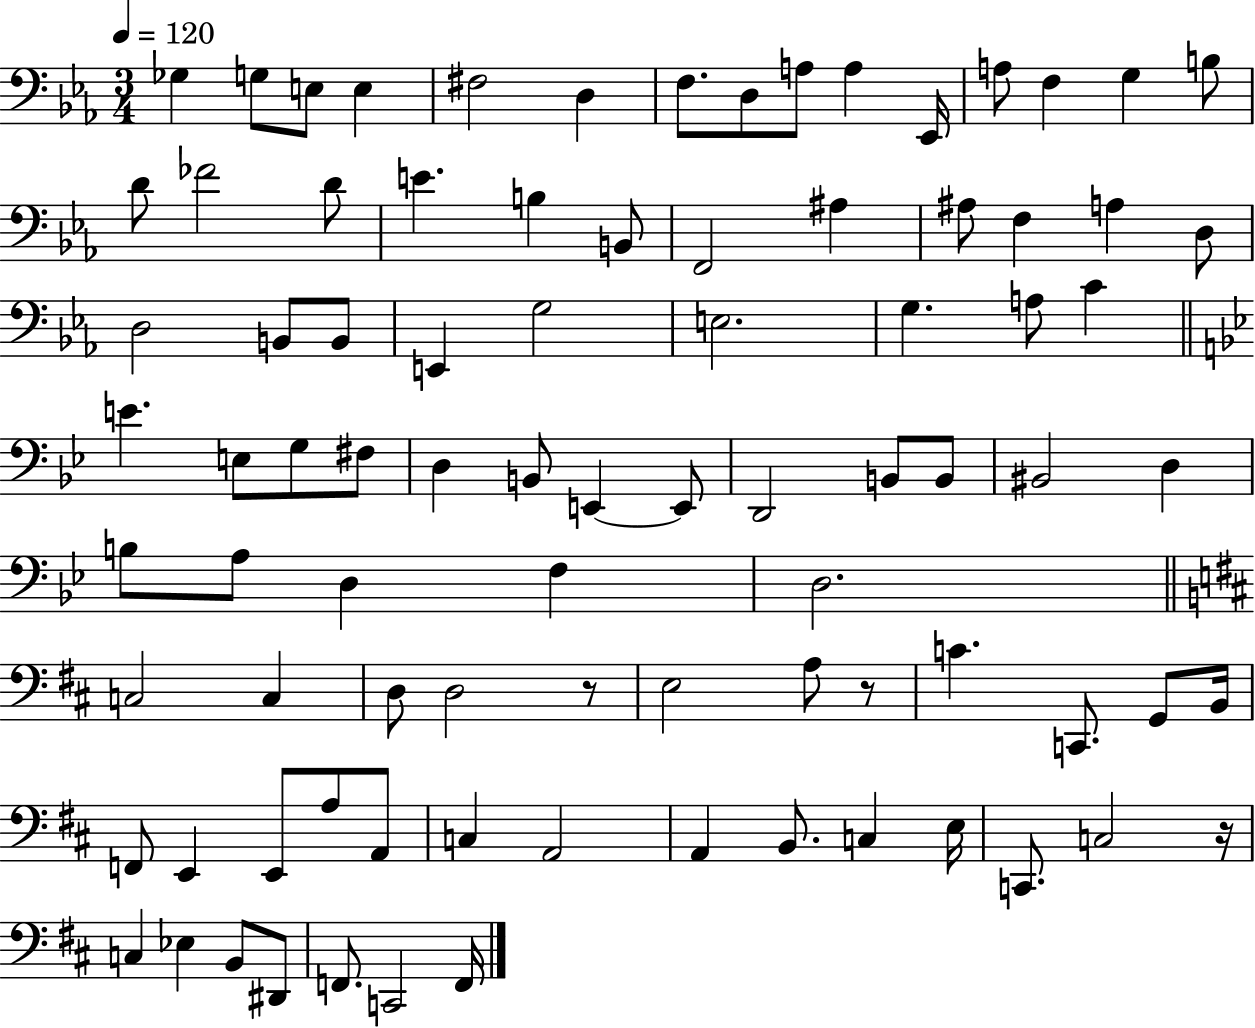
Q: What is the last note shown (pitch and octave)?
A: F2